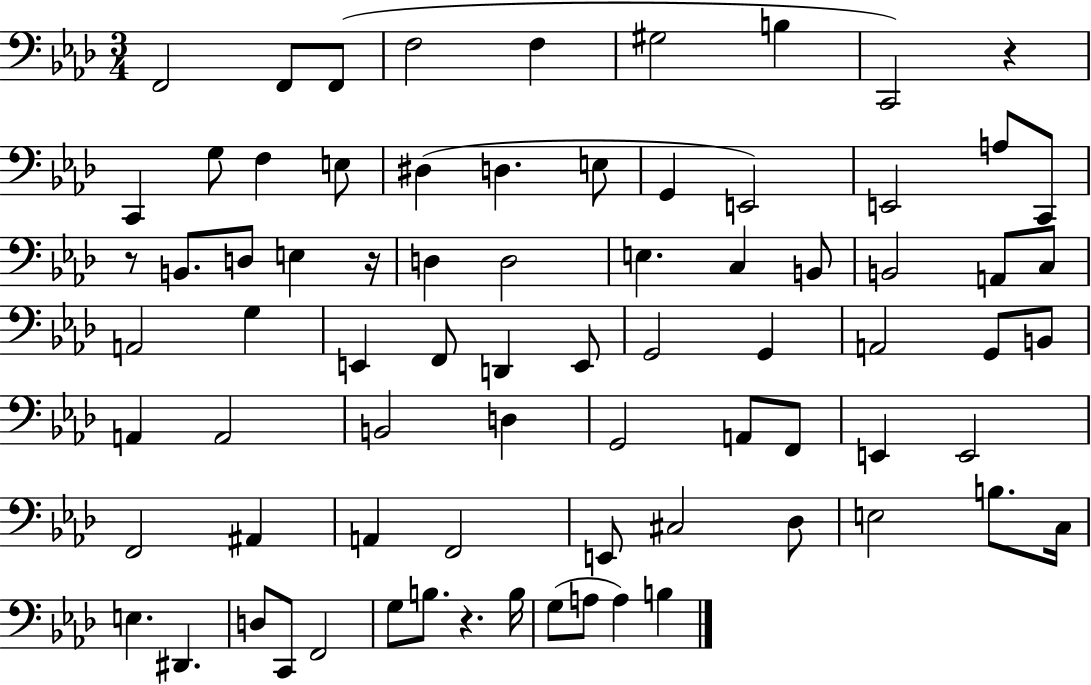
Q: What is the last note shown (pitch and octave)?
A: B3